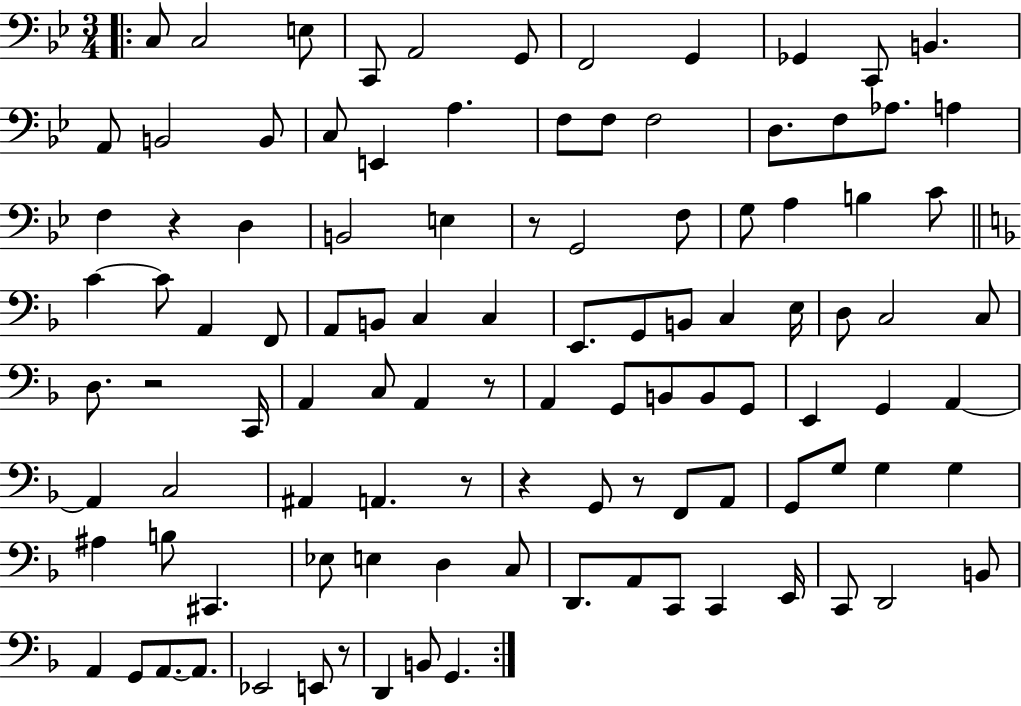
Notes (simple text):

C3/e C3/h E3/e C2/e A2/h G2/e F2/h G2/q Gb2/q C2/e B2/q. A2/e B2/h B2/e C3/e E2/q A3/q. F3/e F3/e F3/h D3/e. F3/e Ab3/e. A3/q F3/q R/q D3/q B2/h E3/q R/e G2/h F3/e G3/e A3/q B3/q C4/e C4/q C4/e A2/q F2/e A2/e B2/e C3/q C3/q E2/e. G2/e B2/e C3/q E3/s D3/e C3/h C3/e D3/e. R/h C2/s A2/q C3/e A2/q R/e A2/q G2/e B2/e B2/e G2/e E2/q G2/q A2/q A2/q C3/h A#2/q A2/q. R/e R/q G2/e R/e F2/e A2/e G2/e G3/e G3/q G3/q A#3/q B3/e C#2/q. Eb3/e E3/q D3/q C3/e D2/e. A2/e C2/e C2/q E2/s C2/e D2/h B2/e A2/q G2/e A2/e. A2/e. Eb2/h E2/e R/e D2/q B2/e G2/q.